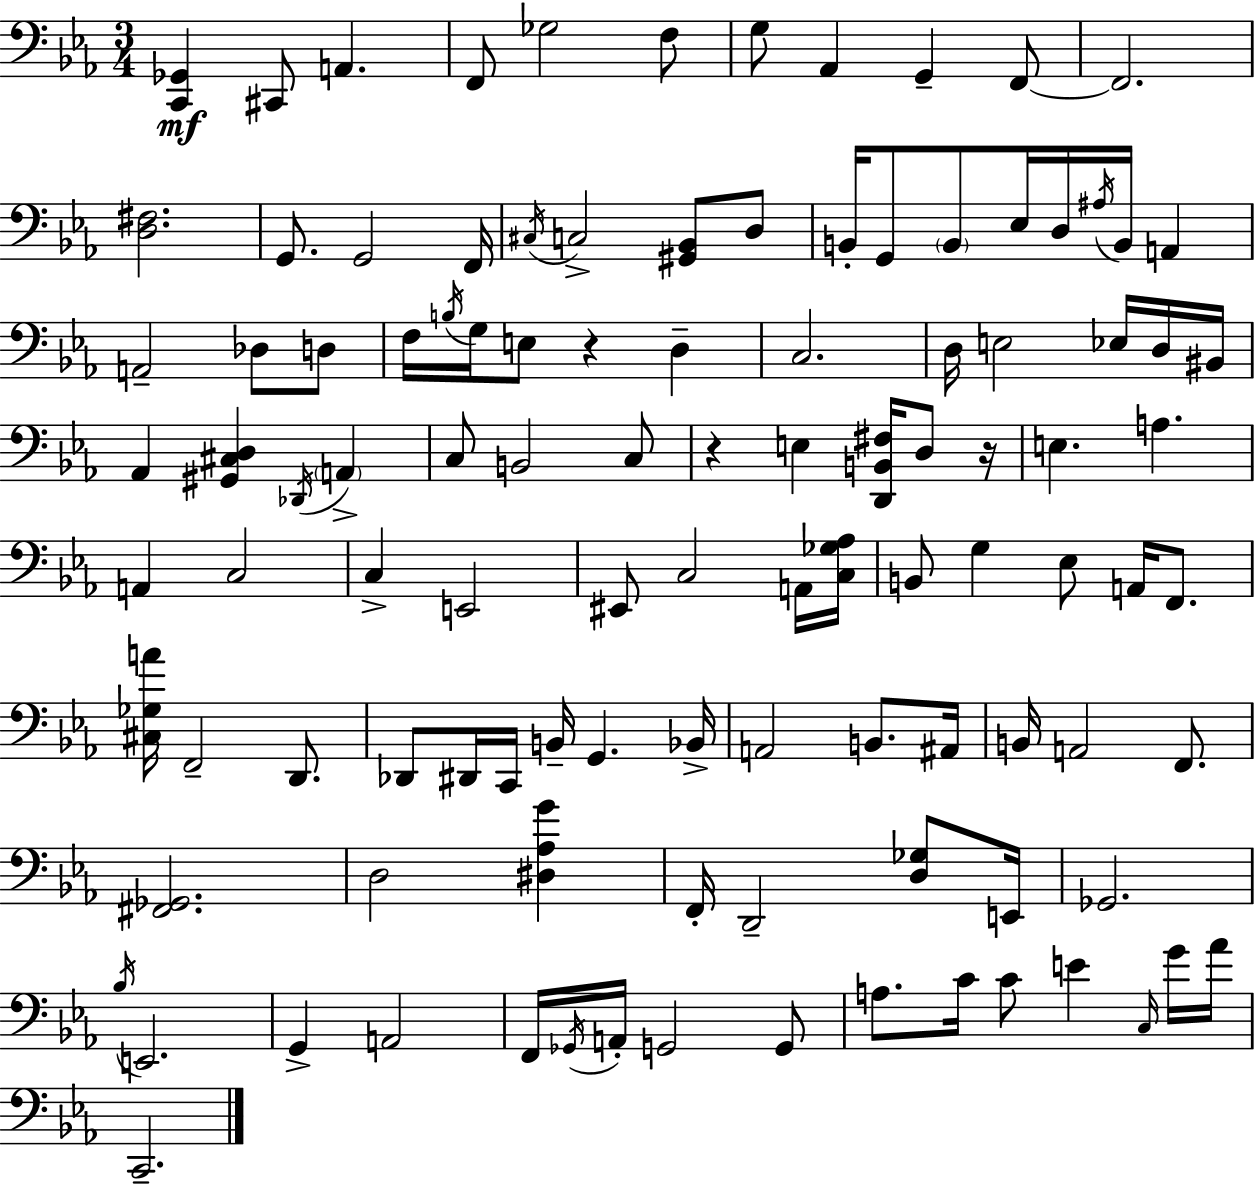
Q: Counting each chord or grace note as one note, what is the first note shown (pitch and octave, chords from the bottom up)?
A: [C2,Gb2]